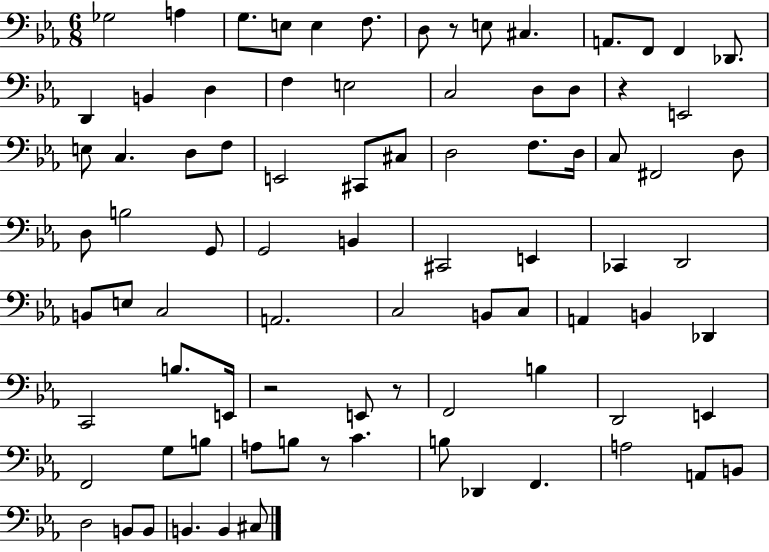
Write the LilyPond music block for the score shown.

{
  \clef bass
  \numericTimeSignature
  \time 6/8
  \key ees \major
  ges2 a4 | g8. e8 e4 f8. | d8 r8 e8 cis4. | a,8. f,8 f,4 des,8. | \break d,4 b,4 d4 | f4 e2 | c2 d8 d8 | r4 e,2 | \break e8 c4. d8 f8 | e,2 cis,8 cis8 | d2 f8. d16 | c8 fis,2 d8 | \break d8 b2 g,8 | g,2 b,4 | cis,2 e,4 | ces,4 d,2 | \break b,8 e8 c2 | a,2. | c2 b,8 c8 | a,4 b,4 des,4 | \break c,2 b8. e,16 | r2 e,8 r8 | f,2 b4 | d,2 e,4 | \break f,2 g8 b8 | a8 b8 r8 c'4. | b8 des,4 f,4. | a2 a,8 b,8 | \break d2 b,8 b,8 | b,4. b,4 cis8 | \bar "|."
}